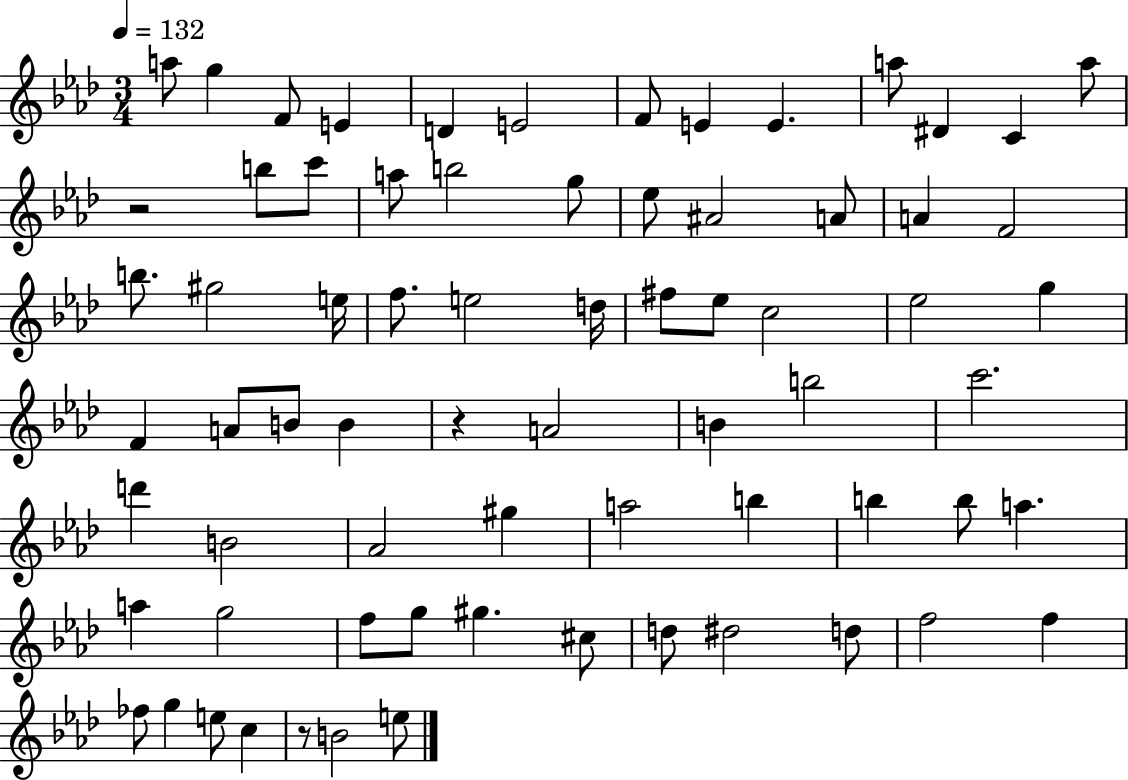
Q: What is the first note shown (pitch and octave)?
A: A5